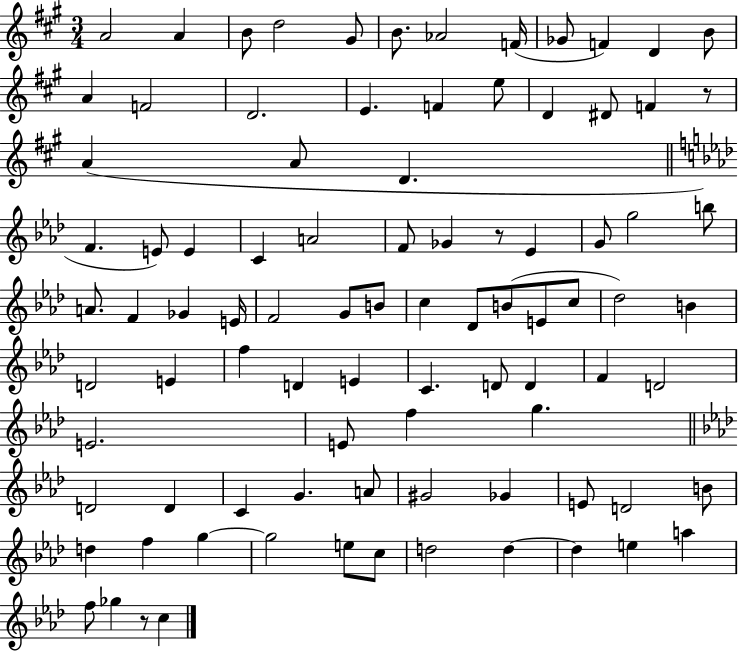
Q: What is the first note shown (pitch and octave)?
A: A4